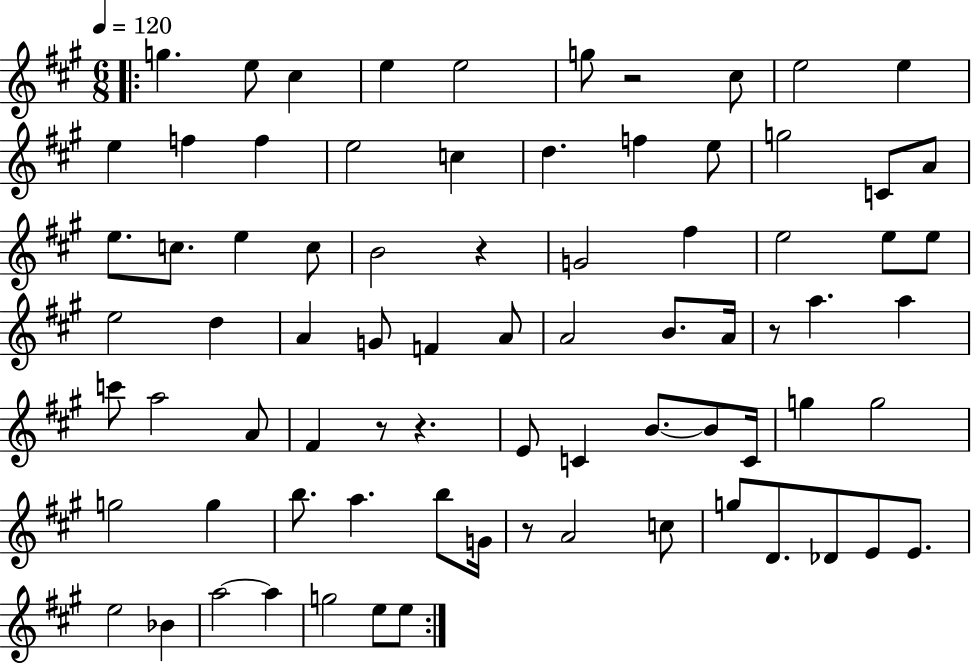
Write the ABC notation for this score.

X:1
T:
M:6/8
L:1/8
Q:1/4=120
K:A
|: =g3 e c2 | e2 e4 | =g z4 c | e4 e2 |
e2 =f2 =f2 | e4 =c2 | d3 =f2 e | =g4 =C A |
e3/2 =c3/2 e2 =c | B4 z2 | =G4 f2 | e4 e e |
e4 d2 | A2 =G =F2 A | A4 B3/2 A/2 | z a3 a2 |
=c' a4 A | F2 z z3 | E =C2 B3/2- B =C/2 | =g2 =g4 |
=g4 =g2 | b3/2 a3 b =G/2 | z A4 =c | =g D3/2 _D E E3/2 |
e4 _B2 | a4- a2 | =g4 e e :|